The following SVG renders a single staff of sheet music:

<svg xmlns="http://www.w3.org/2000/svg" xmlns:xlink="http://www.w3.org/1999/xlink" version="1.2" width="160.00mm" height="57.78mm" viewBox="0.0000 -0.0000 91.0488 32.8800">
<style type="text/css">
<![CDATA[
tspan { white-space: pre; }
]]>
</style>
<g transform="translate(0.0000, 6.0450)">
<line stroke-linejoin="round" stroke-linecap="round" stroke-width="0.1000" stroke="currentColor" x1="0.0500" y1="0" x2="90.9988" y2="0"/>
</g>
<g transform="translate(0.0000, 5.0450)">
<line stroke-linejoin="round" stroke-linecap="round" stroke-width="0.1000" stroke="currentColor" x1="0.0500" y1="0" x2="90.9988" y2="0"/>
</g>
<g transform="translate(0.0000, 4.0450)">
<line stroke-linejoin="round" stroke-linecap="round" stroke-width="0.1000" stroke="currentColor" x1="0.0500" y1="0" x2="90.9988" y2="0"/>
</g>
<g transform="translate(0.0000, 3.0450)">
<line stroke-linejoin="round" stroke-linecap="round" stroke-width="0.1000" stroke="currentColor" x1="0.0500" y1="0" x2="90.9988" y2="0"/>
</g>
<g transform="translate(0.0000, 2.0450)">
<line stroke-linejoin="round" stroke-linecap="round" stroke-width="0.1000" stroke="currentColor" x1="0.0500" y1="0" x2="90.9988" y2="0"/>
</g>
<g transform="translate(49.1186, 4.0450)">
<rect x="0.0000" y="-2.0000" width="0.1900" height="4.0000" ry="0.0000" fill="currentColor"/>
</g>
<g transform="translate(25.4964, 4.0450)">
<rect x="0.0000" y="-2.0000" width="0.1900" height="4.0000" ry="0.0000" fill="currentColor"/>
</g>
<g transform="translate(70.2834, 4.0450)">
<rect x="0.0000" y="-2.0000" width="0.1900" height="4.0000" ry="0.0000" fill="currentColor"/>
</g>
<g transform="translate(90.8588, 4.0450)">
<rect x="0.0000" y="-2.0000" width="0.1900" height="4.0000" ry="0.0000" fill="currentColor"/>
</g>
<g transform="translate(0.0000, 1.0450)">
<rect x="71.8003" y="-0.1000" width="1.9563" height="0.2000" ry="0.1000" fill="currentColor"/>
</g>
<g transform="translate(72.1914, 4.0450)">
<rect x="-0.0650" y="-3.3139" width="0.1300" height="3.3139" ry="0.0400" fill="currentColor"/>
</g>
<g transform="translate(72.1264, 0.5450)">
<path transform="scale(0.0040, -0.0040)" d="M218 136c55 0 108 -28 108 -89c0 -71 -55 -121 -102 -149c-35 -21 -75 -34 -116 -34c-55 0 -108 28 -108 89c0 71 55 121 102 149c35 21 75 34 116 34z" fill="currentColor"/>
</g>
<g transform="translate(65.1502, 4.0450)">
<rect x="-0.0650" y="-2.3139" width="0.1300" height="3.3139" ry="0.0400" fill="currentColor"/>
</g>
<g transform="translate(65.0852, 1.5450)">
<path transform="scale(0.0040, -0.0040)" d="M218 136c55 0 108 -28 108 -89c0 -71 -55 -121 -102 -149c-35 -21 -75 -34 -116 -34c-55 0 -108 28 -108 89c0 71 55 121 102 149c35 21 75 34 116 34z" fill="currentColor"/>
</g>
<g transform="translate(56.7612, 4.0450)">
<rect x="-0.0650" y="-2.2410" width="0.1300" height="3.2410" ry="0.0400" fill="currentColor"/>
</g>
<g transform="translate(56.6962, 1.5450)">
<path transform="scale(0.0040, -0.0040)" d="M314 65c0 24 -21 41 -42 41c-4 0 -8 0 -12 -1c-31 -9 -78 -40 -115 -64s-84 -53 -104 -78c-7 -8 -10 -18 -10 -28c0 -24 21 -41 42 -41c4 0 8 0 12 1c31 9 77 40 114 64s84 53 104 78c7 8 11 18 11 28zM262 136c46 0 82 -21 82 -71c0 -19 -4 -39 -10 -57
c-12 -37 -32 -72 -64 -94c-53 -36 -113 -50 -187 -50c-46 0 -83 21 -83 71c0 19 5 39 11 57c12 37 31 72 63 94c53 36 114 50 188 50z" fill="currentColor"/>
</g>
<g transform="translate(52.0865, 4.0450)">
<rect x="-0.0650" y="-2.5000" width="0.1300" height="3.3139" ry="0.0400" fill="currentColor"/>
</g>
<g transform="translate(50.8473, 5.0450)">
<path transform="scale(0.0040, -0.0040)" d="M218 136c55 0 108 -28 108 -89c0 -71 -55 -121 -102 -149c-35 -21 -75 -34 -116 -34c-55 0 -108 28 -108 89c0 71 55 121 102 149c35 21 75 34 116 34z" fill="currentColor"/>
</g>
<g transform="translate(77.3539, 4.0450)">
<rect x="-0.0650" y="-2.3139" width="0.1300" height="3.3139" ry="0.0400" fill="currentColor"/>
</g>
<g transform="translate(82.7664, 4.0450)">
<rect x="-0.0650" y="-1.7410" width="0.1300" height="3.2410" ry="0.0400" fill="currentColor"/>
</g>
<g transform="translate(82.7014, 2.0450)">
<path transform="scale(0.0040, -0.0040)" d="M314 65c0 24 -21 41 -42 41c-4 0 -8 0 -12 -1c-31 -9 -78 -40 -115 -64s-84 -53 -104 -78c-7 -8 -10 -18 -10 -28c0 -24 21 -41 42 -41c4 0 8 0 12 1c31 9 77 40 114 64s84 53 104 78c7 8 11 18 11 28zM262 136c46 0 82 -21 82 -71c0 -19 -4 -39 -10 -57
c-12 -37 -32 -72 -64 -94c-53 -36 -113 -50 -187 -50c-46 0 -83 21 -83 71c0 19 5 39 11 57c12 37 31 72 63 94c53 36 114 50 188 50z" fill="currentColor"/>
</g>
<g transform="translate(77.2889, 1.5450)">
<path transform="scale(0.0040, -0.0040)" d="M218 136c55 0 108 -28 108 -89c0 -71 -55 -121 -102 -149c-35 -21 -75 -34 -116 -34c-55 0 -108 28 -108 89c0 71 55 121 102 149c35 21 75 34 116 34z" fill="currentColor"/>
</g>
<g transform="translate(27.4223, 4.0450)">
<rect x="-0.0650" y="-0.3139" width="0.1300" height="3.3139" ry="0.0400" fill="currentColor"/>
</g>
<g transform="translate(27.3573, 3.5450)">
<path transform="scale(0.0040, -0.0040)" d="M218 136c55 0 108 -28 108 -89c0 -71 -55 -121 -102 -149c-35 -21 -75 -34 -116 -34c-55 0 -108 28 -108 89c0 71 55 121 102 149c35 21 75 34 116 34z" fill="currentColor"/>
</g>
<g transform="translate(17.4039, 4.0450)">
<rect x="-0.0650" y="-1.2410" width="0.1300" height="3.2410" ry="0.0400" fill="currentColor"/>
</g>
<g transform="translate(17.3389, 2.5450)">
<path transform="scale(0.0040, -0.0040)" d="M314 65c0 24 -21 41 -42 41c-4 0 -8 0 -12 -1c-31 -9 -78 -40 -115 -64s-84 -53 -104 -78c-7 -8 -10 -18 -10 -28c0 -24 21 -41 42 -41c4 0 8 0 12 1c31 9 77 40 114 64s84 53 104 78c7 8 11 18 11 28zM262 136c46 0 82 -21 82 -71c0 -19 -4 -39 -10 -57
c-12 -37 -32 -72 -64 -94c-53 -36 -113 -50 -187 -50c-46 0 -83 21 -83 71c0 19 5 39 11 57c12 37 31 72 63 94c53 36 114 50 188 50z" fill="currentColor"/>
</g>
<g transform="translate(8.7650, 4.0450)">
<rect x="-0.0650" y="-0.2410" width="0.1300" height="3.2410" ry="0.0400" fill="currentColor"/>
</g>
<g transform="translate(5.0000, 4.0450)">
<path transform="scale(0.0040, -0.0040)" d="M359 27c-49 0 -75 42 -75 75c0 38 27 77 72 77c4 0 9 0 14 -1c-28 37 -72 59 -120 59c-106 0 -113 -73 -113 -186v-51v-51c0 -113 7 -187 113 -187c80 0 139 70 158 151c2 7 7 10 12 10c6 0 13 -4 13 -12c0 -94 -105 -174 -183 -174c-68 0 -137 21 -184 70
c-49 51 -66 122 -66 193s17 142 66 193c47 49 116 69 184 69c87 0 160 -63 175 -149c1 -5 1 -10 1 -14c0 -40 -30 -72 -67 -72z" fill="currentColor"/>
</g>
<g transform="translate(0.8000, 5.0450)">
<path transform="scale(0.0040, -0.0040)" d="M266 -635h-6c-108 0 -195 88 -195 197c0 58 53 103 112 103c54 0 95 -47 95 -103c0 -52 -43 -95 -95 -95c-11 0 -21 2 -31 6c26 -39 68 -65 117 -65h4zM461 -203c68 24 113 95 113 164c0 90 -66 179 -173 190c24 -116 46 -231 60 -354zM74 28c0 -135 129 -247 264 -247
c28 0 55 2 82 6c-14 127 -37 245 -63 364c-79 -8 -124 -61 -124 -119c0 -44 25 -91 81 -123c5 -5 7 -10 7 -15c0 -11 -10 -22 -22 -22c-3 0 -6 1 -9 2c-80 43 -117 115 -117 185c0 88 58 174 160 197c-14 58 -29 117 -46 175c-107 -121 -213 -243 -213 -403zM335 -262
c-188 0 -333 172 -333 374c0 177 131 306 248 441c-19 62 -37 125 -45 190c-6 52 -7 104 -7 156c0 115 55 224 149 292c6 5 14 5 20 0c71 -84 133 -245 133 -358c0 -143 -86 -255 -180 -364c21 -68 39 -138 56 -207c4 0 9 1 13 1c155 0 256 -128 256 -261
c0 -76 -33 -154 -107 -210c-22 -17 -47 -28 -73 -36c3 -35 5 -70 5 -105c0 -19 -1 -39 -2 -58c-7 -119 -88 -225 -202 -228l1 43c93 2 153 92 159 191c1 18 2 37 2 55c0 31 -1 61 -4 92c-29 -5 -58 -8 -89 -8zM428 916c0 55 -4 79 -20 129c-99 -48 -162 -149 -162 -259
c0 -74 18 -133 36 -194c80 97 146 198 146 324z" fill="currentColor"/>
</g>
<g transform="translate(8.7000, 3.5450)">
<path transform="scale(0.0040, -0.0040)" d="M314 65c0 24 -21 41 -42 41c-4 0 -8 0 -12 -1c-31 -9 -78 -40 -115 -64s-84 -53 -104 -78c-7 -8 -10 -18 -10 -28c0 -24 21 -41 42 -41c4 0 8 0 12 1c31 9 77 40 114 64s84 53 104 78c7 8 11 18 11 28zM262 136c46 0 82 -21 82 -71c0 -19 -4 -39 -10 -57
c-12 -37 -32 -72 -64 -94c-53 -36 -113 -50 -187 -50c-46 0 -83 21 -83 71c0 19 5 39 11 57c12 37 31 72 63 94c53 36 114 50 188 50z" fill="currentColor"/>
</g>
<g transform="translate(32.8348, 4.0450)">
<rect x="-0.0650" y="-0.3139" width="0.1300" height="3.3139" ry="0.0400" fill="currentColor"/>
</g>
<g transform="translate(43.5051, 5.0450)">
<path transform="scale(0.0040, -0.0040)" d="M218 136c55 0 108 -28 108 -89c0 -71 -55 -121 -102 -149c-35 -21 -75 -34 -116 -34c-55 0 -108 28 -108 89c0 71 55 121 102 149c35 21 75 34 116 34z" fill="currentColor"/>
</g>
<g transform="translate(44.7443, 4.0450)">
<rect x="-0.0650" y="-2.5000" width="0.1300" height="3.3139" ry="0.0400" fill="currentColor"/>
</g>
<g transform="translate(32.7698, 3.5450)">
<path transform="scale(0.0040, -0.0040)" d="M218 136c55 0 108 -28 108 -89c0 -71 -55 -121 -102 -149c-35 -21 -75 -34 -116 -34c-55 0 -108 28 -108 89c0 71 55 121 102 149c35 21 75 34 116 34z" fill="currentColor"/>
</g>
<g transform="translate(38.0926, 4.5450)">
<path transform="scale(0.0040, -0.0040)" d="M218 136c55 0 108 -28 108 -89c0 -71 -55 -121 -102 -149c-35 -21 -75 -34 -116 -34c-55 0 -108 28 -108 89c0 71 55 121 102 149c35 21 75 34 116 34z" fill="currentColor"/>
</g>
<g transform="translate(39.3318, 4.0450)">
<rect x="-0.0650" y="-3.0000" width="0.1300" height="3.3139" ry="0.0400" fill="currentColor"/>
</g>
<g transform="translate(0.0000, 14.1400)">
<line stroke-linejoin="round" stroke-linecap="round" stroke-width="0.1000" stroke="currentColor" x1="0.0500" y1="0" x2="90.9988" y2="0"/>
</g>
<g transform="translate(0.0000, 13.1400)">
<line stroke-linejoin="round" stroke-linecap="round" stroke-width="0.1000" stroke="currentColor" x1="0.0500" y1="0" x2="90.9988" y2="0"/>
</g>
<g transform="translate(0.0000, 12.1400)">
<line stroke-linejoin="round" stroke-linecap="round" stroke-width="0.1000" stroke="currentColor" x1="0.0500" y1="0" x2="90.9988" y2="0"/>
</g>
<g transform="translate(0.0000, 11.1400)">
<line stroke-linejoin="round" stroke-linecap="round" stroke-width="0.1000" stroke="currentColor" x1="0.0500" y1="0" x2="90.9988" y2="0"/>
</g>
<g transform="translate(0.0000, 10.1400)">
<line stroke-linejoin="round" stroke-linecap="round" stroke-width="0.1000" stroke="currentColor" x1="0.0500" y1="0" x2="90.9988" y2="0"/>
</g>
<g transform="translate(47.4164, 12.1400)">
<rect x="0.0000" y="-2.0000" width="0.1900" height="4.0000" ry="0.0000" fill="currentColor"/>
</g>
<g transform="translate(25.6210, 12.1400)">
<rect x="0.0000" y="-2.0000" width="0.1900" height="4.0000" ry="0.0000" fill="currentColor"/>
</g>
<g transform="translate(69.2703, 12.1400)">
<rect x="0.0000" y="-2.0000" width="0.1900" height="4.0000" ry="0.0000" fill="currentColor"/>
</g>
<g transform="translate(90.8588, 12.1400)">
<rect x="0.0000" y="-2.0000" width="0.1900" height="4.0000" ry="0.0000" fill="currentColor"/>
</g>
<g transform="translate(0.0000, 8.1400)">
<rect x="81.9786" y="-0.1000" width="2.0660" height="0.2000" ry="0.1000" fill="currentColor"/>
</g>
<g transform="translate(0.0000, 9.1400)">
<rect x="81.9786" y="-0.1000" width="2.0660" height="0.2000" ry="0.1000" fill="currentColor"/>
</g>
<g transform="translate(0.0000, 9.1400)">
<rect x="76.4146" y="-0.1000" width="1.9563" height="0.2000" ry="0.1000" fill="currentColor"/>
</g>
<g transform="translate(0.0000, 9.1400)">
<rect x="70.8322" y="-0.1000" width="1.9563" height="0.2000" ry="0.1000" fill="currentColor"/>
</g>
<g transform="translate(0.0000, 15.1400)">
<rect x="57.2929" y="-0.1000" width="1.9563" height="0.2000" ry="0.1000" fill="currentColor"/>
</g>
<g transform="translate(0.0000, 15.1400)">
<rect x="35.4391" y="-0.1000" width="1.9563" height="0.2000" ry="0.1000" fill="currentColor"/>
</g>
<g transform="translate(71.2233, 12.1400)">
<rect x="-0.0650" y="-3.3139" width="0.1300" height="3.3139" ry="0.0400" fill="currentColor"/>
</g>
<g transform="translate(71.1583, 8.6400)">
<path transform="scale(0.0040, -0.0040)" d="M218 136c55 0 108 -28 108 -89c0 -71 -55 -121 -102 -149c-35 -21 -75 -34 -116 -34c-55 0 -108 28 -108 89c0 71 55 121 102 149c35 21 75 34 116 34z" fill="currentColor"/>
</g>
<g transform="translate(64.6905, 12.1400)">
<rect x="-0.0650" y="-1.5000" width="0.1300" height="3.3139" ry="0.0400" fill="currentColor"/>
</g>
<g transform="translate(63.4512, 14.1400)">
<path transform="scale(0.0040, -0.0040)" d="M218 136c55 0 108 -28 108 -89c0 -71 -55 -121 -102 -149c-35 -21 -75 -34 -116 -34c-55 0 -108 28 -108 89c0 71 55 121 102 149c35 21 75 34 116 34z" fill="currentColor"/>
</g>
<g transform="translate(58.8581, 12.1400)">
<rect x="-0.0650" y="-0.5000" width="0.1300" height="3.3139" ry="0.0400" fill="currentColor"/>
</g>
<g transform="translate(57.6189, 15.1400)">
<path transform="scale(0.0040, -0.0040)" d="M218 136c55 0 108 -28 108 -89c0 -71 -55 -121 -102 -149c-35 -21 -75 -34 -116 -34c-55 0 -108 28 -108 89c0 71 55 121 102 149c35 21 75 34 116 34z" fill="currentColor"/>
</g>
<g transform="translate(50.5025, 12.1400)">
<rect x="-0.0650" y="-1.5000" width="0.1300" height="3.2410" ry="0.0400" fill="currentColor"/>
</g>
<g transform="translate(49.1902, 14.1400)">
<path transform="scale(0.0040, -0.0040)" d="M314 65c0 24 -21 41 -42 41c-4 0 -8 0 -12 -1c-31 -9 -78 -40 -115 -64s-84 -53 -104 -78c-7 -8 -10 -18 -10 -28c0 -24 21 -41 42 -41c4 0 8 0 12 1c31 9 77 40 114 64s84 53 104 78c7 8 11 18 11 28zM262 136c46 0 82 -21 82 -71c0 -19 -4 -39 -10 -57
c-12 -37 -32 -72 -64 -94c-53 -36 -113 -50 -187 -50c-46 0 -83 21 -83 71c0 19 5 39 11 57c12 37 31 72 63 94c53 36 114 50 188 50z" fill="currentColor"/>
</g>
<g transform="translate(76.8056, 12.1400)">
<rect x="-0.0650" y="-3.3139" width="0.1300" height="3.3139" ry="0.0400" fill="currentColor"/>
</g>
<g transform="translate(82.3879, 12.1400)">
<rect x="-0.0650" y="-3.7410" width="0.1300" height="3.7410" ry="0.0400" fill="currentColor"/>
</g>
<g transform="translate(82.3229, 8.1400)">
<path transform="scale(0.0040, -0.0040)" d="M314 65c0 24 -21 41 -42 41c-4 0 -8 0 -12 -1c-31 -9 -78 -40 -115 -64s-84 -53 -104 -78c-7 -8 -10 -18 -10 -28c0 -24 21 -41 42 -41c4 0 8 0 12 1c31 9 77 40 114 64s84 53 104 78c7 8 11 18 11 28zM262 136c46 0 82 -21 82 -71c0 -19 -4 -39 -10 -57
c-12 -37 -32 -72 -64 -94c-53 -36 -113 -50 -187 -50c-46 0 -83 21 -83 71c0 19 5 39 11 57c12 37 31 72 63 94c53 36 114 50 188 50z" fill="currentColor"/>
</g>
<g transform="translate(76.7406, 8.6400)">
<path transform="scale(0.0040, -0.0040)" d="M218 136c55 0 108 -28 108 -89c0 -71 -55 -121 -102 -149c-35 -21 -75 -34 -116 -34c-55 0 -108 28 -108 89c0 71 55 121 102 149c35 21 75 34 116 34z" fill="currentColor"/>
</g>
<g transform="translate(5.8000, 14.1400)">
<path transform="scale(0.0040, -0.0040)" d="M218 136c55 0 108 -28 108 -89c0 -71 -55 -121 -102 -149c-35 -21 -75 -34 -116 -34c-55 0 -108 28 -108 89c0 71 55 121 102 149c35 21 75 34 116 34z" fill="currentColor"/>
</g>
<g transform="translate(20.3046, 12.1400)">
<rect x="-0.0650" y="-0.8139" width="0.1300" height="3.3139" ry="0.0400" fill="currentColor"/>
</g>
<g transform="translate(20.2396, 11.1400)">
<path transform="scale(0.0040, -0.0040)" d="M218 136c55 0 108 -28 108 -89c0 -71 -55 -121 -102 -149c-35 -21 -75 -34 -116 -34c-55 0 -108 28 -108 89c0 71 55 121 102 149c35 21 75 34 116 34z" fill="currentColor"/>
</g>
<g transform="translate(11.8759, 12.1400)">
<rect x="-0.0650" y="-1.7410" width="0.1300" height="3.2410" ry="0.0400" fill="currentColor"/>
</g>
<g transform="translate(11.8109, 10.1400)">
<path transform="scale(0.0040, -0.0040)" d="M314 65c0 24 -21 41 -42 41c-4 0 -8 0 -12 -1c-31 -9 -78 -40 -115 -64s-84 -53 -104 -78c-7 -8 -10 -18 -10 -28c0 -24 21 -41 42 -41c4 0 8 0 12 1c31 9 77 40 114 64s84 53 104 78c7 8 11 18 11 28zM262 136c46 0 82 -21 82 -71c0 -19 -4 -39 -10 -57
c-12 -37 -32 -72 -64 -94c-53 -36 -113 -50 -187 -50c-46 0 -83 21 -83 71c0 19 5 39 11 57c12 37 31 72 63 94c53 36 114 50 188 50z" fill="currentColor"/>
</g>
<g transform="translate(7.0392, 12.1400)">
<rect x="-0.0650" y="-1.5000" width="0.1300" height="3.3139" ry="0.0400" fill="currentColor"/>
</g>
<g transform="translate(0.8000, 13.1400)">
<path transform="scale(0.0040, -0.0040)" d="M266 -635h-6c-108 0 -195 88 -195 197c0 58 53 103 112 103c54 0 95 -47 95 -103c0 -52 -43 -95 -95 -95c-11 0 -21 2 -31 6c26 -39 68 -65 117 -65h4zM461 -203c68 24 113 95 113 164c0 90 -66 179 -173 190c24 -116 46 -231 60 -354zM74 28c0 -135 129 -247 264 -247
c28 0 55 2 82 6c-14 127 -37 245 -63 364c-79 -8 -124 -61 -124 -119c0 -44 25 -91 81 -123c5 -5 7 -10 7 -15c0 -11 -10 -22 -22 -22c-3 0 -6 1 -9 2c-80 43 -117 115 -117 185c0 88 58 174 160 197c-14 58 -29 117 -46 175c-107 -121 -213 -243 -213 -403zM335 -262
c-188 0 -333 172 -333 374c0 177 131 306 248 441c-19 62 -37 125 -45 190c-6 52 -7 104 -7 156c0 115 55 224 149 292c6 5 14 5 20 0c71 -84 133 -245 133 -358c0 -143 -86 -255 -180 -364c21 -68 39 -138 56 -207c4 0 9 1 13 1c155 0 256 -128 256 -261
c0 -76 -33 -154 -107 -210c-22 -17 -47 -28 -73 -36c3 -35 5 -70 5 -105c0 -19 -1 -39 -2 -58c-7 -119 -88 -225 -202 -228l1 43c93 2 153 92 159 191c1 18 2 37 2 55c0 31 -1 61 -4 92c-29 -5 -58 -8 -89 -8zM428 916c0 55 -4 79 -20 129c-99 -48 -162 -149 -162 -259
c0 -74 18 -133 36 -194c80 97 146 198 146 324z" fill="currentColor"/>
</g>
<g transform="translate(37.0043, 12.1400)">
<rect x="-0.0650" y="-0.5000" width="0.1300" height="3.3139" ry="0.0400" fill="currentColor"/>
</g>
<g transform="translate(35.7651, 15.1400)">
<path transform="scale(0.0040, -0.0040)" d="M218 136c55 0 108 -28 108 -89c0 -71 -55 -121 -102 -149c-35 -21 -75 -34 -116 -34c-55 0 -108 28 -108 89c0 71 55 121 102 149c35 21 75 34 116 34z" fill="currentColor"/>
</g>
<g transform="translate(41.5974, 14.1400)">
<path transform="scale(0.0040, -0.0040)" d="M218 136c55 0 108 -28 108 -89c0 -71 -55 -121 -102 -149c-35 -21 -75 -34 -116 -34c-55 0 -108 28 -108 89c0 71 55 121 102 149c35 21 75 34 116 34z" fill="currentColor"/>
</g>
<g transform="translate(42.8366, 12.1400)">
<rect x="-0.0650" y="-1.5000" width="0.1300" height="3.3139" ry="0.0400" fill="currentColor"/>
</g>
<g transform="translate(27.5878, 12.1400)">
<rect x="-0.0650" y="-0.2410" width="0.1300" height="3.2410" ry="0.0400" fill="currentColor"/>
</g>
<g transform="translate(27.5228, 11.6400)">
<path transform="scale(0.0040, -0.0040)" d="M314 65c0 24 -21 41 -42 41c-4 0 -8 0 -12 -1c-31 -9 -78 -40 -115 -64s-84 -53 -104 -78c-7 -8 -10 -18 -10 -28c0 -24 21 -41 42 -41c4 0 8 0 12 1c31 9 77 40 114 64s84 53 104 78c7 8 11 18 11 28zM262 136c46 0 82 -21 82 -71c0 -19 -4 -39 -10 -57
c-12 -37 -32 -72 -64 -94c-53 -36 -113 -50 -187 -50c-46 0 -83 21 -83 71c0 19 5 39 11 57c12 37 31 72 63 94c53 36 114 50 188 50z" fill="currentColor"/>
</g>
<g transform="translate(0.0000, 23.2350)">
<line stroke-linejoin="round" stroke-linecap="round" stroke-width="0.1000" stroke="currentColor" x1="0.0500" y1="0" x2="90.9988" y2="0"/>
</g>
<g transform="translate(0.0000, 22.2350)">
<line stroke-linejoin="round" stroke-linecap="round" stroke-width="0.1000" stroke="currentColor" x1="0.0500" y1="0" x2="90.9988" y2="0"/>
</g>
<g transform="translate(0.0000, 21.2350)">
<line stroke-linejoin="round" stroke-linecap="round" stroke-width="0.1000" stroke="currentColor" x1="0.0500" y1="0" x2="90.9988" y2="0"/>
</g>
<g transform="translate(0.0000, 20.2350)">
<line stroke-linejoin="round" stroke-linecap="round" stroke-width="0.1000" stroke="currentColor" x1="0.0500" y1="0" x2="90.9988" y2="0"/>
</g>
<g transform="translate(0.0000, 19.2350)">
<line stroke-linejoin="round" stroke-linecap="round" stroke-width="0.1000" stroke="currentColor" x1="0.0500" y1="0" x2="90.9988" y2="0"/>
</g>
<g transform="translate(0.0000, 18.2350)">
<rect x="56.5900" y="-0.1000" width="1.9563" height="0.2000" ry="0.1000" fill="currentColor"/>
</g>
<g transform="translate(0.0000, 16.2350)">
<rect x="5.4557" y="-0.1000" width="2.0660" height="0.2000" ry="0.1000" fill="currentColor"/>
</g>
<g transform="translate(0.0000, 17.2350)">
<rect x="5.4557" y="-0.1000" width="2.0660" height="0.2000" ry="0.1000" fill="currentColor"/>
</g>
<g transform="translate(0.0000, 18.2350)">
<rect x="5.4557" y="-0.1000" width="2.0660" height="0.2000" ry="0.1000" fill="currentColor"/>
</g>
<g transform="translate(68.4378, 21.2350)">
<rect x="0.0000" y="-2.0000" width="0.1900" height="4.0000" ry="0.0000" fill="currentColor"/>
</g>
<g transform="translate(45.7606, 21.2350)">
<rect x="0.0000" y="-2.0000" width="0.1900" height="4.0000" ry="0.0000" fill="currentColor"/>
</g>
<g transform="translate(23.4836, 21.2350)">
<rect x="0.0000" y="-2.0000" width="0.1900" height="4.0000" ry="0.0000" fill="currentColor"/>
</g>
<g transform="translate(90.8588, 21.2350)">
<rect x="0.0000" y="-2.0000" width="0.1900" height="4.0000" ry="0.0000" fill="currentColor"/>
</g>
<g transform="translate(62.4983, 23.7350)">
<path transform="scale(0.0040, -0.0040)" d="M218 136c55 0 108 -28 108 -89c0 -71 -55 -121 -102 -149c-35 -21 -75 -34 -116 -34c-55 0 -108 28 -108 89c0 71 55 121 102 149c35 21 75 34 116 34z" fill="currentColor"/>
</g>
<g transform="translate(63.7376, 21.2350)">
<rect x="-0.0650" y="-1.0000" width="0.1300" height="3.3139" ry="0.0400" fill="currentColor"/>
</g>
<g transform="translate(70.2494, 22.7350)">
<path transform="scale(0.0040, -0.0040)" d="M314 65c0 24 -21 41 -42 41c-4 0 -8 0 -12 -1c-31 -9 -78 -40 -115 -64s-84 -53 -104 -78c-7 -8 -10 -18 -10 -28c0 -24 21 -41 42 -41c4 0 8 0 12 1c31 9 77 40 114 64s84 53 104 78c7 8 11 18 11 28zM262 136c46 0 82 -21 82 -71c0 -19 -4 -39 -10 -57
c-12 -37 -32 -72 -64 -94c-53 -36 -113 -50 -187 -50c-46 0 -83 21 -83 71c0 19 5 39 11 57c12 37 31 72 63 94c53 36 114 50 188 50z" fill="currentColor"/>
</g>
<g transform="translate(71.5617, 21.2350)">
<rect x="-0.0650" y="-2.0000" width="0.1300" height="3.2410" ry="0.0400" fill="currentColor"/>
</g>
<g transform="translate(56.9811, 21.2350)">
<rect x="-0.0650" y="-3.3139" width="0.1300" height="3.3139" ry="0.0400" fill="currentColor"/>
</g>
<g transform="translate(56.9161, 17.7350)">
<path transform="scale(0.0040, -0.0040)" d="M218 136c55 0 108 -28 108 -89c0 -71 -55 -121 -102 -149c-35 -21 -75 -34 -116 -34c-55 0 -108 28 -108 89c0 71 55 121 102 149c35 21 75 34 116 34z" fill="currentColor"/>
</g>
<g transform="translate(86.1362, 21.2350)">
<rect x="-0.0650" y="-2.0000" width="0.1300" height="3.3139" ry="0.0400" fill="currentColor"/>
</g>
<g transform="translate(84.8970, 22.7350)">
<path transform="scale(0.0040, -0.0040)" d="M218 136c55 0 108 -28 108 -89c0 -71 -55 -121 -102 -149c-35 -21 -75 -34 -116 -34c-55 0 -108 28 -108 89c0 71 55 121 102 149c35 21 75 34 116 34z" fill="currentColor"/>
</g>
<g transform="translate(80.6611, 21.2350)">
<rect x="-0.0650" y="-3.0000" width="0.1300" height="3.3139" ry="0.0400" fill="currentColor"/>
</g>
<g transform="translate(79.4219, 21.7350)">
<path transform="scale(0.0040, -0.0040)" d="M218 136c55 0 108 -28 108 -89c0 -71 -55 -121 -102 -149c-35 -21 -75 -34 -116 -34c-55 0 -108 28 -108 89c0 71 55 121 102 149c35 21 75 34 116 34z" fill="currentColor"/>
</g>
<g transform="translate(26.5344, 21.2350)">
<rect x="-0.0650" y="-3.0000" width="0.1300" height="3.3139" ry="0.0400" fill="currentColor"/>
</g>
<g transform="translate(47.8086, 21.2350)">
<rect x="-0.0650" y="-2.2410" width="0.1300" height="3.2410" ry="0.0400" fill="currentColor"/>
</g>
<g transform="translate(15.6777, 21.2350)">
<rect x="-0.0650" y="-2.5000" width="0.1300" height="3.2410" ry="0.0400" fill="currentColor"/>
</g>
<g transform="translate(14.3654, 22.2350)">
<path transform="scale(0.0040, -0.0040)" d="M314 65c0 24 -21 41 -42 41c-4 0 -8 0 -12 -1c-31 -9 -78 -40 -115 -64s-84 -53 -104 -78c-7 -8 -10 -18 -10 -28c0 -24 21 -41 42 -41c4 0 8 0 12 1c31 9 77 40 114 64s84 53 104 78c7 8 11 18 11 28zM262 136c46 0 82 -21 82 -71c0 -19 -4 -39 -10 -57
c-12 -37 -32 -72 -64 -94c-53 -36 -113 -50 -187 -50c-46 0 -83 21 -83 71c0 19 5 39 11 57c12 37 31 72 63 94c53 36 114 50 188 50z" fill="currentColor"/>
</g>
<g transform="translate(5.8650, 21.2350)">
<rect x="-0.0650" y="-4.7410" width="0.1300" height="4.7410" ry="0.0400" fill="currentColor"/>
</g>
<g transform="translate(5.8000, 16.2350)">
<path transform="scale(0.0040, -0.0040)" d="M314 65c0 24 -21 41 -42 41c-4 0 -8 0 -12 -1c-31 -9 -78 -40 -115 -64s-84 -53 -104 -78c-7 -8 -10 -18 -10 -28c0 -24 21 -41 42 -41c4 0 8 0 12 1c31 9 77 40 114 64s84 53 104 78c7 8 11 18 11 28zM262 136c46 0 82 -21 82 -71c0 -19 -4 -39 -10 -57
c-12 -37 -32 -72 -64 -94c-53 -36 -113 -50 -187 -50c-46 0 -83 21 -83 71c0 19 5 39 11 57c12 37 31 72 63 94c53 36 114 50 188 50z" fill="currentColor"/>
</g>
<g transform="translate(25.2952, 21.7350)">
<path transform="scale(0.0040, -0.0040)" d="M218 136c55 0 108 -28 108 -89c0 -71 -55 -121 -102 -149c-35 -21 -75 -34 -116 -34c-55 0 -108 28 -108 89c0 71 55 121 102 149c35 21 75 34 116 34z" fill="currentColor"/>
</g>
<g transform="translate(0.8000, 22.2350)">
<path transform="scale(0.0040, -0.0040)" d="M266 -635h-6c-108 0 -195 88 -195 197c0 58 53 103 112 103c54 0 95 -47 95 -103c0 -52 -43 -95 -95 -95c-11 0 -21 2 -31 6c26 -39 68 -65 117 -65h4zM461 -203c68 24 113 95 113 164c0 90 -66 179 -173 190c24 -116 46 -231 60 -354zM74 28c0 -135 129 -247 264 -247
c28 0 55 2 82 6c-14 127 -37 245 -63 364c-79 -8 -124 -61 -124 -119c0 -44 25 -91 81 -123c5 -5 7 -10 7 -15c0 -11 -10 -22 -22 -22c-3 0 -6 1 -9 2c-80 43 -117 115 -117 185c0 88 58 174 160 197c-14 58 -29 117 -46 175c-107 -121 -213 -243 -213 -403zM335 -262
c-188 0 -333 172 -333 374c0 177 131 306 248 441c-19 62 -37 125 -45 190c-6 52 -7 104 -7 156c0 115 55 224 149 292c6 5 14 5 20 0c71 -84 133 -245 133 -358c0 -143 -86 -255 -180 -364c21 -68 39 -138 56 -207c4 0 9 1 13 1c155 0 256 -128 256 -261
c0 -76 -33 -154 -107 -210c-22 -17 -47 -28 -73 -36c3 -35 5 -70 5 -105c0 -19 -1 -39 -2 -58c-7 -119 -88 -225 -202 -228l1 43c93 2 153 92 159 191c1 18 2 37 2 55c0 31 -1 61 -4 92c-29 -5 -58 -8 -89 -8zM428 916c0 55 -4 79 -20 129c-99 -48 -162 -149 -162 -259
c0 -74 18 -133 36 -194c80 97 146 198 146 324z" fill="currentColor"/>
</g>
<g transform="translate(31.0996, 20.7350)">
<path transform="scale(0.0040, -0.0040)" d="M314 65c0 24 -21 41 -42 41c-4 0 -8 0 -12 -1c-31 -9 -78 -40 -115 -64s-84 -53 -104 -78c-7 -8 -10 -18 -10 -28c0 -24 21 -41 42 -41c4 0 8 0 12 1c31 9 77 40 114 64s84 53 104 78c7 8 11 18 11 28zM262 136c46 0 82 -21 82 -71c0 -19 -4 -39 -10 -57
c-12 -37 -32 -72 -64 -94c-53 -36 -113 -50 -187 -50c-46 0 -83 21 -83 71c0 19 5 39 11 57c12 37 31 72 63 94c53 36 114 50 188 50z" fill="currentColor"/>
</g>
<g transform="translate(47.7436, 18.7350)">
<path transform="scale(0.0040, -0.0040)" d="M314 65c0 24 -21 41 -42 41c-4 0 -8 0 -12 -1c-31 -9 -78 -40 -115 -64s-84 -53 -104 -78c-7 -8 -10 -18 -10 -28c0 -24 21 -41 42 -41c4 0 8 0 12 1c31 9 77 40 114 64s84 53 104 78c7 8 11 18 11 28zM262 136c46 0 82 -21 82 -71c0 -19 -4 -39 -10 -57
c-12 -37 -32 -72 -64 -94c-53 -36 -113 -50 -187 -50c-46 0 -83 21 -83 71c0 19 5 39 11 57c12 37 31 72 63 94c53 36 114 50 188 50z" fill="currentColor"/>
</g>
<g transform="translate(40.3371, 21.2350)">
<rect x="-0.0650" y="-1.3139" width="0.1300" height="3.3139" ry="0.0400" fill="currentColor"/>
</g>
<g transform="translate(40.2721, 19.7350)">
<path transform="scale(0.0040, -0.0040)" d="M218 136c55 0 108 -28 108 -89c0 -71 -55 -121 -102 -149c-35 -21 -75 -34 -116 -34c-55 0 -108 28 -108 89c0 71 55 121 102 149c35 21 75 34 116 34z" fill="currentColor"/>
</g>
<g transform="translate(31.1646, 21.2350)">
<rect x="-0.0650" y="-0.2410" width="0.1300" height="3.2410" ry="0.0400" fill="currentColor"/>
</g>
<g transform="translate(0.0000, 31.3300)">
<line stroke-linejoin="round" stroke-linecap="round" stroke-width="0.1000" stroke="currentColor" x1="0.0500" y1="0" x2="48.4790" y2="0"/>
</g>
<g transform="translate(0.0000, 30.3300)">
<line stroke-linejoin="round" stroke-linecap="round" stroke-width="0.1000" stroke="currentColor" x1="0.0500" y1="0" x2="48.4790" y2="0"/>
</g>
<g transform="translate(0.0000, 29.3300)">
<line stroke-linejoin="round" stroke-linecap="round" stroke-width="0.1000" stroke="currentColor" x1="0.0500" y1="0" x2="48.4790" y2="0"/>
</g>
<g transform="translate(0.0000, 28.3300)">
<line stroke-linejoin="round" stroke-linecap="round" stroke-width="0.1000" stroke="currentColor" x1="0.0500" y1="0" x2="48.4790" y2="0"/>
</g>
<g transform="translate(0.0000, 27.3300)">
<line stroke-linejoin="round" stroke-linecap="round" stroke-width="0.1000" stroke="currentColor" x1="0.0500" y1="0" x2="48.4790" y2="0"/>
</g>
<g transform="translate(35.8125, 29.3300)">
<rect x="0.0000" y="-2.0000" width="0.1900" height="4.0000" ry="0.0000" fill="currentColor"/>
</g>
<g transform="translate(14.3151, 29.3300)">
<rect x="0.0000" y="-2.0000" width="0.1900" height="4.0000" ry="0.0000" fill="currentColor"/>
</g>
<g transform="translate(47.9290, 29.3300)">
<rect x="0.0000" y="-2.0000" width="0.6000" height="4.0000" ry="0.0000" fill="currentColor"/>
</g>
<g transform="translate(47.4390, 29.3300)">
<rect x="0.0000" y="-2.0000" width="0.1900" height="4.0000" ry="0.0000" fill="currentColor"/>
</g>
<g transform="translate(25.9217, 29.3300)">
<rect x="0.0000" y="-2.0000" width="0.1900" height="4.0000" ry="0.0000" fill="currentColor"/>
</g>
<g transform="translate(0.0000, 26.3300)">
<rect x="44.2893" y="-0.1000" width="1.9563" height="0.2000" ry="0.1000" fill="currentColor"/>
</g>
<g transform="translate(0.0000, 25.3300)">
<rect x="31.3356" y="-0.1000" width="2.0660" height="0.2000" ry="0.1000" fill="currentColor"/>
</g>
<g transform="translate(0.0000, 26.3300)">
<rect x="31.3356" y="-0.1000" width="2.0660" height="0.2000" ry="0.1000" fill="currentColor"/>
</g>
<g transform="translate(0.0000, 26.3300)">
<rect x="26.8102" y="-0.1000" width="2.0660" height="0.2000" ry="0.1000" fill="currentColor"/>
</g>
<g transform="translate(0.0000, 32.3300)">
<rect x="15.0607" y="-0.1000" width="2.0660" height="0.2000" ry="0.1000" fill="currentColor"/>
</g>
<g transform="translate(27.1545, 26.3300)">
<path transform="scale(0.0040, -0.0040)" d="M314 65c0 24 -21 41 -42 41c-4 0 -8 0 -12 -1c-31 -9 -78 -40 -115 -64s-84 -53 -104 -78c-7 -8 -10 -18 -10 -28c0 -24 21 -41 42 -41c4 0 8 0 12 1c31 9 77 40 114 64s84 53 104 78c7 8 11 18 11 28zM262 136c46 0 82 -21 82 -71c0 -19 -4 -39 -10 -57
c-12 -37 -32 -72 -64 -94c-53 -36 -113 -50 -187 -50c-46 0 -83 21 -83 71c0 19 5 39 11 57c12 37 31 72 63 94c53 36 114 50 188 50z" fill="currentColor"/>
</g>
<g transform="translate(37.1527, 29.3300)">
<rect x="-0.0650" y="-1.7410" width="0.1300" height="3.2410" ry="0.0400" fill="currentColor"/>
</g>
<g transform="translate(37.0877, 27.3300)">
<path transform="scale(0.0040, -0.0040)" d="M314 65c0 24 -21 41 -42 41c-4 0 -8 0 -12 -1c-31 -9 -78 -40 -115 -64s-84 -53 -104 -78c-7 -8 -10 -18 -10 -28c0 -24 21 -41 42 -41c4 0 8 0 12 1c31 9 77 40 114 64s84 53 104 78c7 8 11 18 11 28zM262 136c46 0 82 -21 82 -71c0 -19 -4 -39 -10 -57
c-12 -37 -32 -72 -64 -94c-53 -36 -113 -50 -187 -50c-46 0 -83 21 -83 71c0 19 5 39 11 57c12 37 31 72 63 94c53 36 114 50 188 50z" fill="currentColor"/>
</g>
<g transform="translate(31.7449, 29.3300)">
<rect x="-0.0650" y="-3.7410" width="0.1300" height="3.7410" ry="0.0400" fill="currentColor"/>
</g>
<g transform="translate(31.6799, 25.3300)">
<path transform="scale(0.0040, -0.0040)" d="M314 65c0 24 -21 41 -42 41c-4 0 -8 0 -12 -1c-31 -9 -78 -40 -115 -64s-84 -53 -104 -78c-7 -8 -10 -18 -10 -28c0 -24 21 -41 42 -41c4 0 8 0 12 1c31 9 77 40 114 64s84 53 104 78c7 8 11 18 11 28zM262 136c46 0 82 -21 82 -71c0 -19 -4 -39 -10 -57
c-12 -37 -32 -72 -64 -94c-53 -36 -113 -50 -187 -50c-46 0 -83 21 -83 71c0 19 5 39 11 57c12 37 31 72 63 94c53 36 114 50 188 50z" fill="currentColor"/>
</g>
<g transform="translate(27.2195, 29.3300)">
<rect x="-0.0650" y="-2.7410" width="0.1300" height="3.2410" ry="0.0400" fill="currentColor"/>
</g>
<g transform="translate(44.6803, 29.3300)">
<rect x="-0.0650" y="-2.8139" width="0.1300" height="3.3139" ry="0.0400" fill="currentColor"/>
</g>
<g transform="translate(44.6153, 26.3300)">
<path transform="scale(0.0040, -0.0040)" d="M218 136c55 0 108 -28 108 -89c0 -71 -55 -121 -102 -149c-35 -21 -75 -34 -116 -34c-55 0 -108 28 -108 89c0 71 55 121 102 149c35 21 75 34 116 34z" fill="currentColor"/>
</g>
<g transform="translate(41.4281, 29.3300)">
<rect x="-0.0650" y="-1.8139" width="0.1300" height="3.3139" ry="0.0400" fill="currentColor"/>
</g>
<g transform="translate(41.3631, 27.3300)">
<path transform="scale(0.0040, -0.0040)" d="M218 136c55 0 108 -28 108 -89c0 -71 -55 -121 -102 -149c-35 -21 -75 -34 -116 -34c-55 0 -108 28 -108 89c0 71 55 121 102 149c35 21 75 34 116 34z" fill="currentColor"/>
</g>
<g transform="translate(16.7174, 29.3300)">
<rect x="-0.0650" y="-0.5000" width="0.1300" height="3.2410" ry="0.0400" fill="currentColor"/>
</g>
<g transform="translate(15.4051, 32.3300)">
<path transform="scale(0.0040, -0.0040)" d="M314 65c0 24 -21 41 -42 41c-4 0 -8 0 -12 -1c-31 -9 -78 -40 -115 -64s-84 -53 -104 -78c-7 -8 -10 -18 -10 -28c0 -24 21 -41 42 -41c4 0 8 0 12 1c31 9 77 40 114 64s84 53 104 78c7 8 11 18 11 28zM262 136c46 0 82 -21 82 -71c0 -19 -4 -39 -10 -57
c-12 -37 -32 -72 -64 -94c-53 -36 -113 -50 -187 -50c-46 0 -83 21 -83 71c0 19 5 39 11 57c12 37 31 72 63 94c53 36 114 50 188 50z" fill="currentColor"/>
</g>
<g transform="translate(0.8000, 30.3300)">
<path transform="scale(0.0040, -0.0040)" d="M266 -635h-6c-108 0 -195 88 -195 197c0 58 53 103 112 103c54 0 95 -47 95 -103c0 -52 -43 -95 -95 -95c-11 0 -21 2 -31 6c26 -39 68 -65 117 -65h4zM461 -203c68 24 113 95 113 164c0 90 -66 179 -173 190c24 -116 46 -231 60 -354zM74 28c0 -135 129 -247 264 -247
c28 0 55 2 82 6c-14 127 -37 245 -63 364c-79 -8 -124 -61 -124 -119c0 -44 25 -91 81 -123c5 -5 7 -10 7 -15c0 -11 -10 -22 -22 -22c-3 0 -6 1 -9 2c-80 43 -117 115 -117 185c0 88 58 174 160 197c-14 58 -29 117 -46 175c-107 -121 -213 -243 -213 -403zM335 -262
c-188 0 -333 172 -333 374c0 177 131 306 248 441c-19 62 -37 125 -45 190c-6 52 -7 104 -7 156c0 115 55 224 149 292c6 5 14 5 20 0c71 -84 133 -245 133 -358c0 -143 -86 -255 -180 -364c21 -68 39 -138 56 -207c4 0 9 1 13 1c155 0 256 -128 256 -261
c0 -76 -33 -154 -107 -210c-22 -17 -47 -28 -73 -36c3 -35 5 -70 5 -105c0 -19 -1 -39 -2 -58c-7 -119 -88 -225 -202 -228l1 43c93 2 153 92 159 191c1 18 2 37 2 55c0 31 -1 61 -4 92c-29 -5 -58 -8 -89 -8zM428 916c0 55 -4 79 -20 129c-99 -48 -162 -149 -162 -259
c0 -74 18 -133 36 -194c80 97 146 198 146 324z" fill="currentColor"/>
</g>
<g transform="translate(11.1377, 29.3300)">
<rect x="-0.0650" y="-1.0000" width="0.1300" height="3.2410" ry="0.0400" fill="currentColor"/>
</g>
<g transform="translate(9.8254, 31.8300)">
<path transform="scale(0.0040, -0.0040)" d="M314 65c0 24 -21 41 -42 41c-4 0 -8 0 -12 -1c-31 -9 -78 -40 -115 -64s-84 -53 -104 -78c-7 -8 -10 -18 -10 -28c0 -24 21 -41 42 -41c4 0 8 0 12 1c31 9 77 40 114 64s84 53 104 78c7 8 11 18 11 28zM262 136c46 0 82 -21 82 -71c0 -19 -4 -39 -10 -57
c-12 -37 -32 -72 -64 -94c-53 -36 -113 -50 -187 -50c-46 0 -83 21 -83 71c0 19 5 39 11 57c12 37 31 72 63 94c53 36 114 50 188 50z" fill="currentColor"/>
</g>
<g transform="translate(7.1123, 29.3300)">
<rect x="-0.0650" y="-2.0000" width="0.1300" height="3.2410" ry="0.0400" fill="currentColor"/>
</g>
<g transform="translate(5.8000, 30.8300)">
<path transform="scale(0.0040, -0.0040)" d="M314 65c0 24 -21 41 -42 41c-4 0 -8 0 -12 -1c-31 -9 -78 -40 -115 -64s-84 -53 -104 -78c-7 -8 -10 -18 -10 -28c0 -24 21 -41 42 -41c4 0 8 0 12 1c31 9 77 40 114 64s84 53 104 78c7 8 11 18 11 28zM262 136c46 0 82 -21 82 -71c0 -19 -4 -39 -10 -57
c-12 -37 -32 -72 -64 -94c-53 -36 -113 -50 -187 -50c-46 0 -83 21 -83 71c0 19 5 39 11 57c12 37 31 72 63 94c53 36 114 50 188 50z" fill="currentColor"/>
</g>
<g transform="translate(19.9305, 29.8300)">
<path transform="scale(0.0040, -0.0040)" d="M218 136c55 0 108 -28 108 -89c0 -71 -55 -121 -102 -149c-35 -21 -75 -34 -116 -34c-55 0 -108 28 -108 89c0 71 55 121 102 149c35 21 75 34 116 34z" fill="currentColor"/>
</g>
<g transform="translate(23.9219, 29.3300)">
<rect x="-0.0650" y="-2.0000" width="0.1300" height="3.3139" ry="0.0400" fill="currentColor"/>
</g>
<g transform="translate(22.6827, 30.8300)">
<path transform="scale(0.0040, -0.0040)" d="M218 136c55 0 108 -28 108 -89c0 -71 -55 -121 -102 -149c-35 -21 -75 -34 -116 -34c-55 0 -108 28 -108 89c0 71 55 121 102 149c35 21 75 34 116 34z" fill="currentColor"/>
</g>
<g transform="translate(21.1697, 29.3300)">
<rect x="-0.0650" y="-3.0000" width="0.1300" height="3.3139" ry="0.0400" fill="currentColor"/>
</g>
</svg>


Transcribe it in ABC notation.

X:1
T:
M:C
L:1/8
K:C
c4 e4 | c2 c2 A2 G2 | G2 g4 g2 | b2 g2 f4 |
E2 f4 d2 | c4 C2 E2 | E4 C2 E2 | b2 b2 c'4 |
e'4 G4 | A2 c4 e2 | g4 b2 D2 | F4 A2 F2 |
F4 D4 | C4 A2 F2 | a4 c'4 | f4 f2 a2 |]